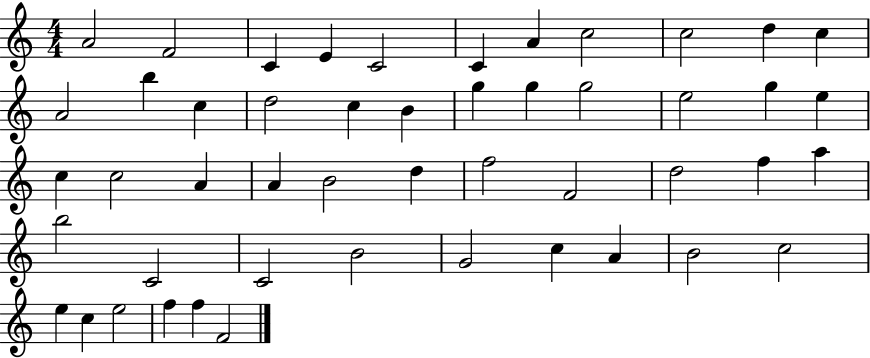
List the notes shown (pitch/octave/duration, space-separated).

A4/h F4/h C4/q E4/q C4/h C4/q A4/q C5/h C5/h D5/q C5/q A4/h B5/q C5/q D5/h C5/q B4/q G5/q G5/q G5/h E5/h G5/q E5/q C5/q C5/h A4/q A4/q B4/h D5/q F5/h F4/h D5/h F5/q A5/q B5/h C4/h C4/h B4/h G4/h C5/q A4/q B4/h C5/h E5/q C5/q E5/h F5/q F5/q F4/h